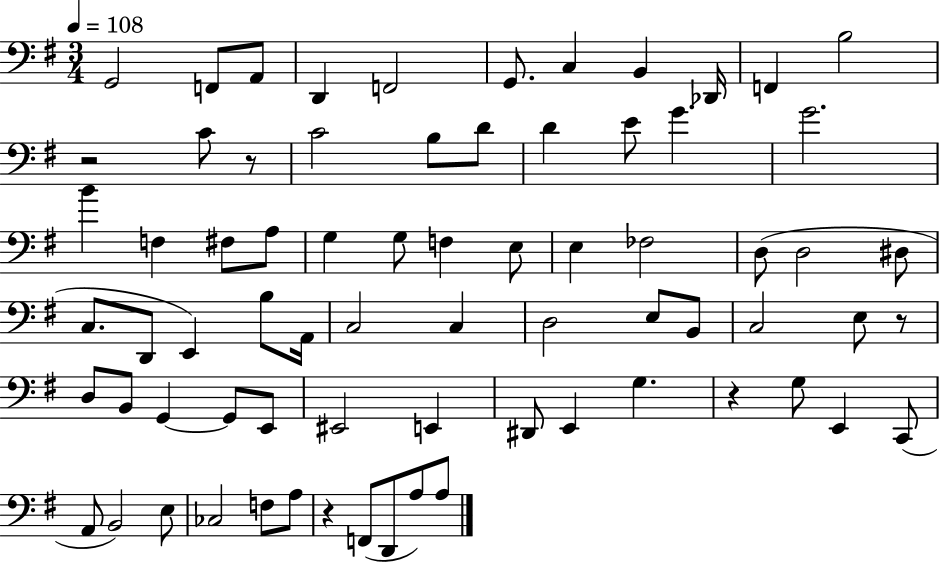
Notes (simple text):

G2/h F2/e A2/e D2/q F2/h G2/e. C3/q B2/q Db2/s F2/q B3/h R/h C4/e R/e C4/h B3/e D4/e D4/q E4/e G4/q. G4/h. B4/q F3/q F#3/e A3/e G3/q G3/e F3/q E3/e E3/q Fb3/h D3/e D3/h D#3/e C3/e. D2/e E2/q B3/e A2/s C3/h C3/q D3/h E3/e B2/e C3/h E3/e R/e D3/e B2/e G2/q G2/e E2/e E#2/h E2/q D#2/e E2/q G3/q. R/q G3/e E2/q C2/e A2/e B2/h E3/e Cb3/h F3/e A3/e R/q F2/e D2/e A3/e A3/e